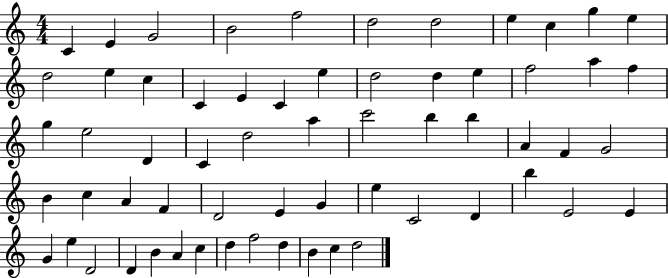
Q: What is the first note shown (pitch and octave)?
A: C4